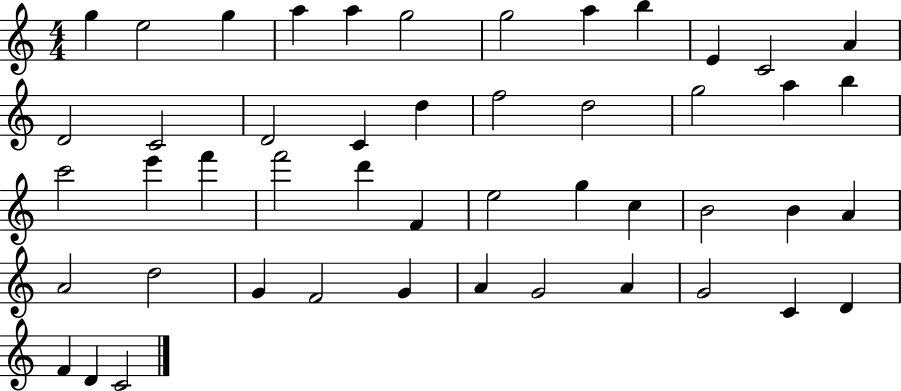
G5/q E5/h G5/q A5/q A5/q G5/h G5/h A5/q B5/q E4/q C4/h A4/q D4/h C4/h D4/h C4/q D5/q F5/h D5/h G5/h A5/q B5/q C6/h E6/q F6/q F6/h D6/q F4/q E5/h G5/q C5/q B4/h B4/q A4/q A4/h D5/h G4/q F4/h G4/q A4/q G4/h A4/q G4/h C4/q D4/q F4/q D4/q C4/h